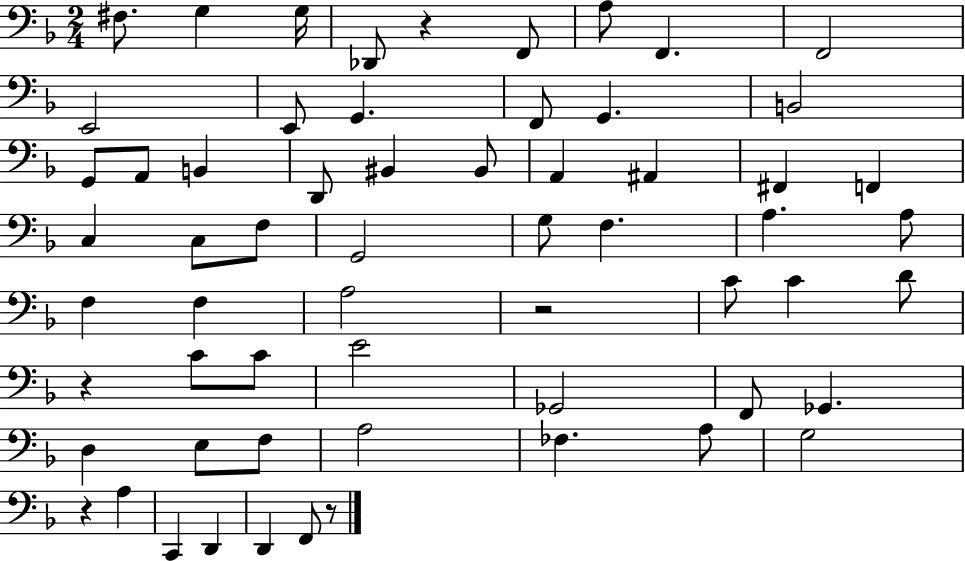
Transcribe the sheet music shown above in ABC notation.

X:1
T:
M:2/4
L:1/8
K:F clef=bass
^F,3/2 G,2 G,/2 | _D,, z2 F,, | A, F,,3 | F,,4 |
E,,4 | E,, G,,3 | F,, G,,3 | =B,,4 |
G,, A,, =B,,2 | D,, ^B,,2 ^B,, | A,,2 ^A,,2 | ^F,,2 =F,,2 |
C,2 C, F, | G,,4 | G, F,3 | A,3 A, |
F,2 F,2 | A,4 | z4 | C C2 D |
z2 C C | E4 | _G,,4 | F,, _G,,3 |
D,2 E, F, | A,4 | _F,3 A, | G,4 |
z2 A,2 | C,,2 D,,2 | D,,2 F,, z |]